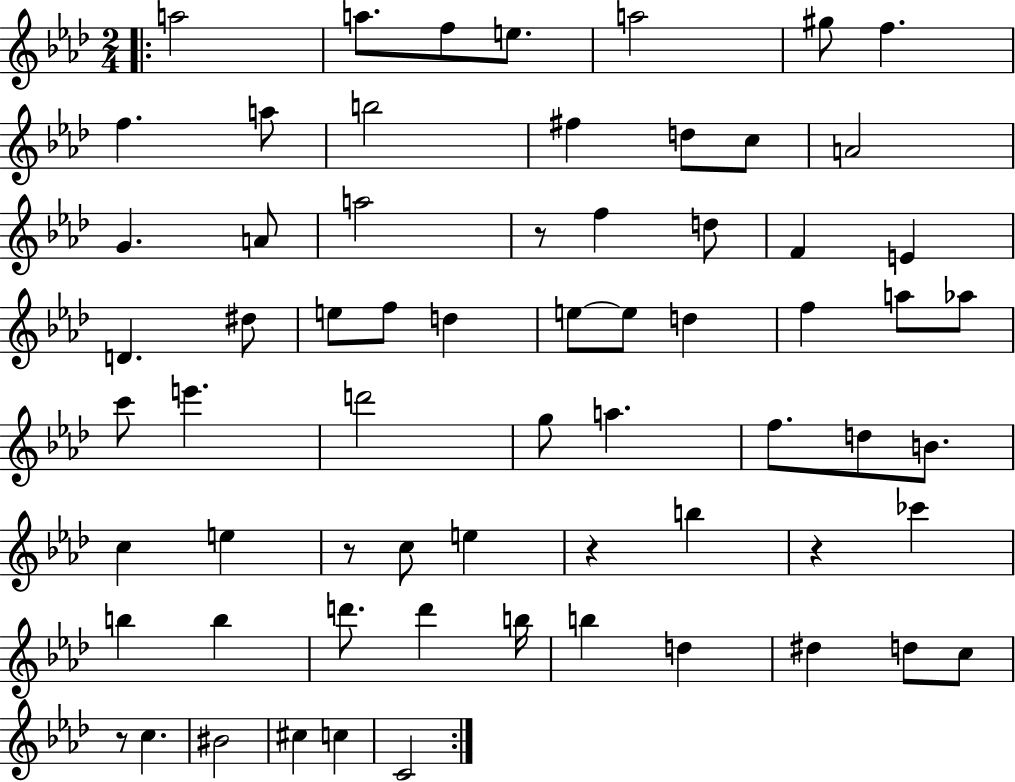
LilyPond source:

{
  \clef treble
  \numericTimeSignature
  \time 2/4
  \key aes \major
  \repeat volta 2 { \bar ".|:" a''2 | a''8. f''8 e''8. | a''2 | gis''8 f''4. | \break f''4. a''8 | b''2 | fis''4 d''8 c''8 | a'2 | \break g'4. a'8 | a''2 | r8 f''4 d''8 | f'4 e'4 | \break d'4. dis''8 | e''8 f''8 d''4 | e''8~ e''8 d''4 | f''4 a''8 aes''8 | \break c'''8 e'''4. | d'''2 | g''8 a''4. | f''8. d''8 b'8. | \break c''4 e''4 | r8 c''8 e''4 | r4 b''4 | r4 ces'''4 | \break b''4 b''4 | d'''8. d'''4 b''16 | b''4 d''4 | dis''4 d''8 c''8 | \break r8 c''4. | bis'2 | cis''4 c''4 | c'2 | \break }
}